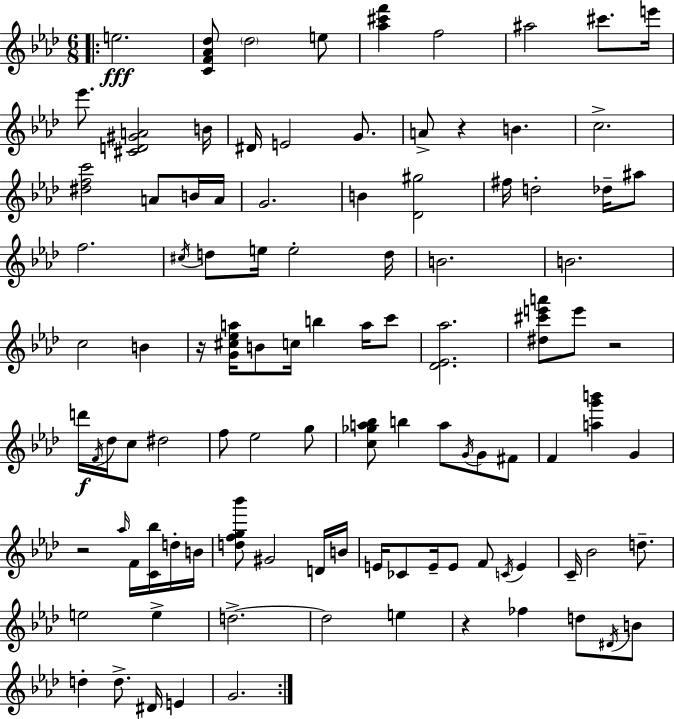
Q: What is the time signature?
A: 6/8